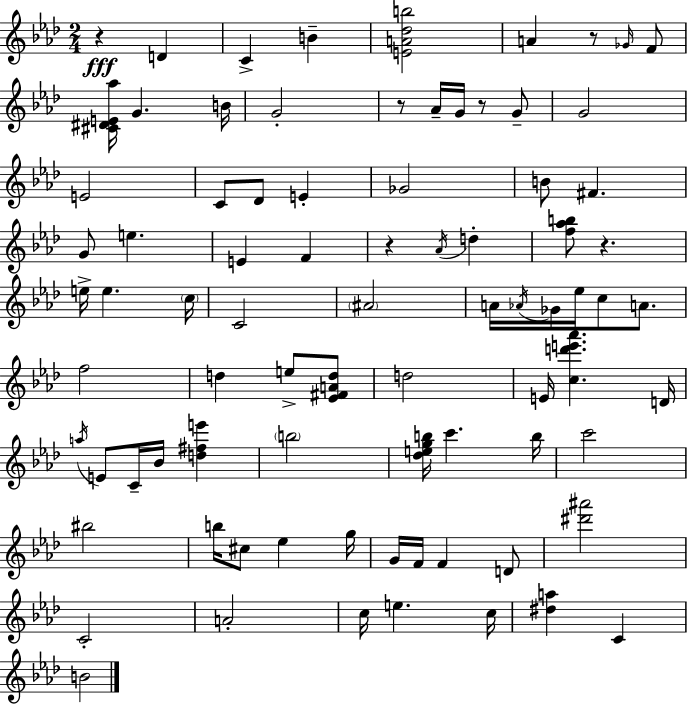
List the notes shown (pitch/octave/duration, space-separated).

R/q D4/q C4/q B4/q [E4,A4,Db5,B5]/h A4/q R/e {Gb4/s} F4/e [C#4,D#4,E4,Ab5]/s G4/q. B4/s G4/h R/e Ab4/s G4/s R/e G4/e G4/h E4/h C4/e Db4/e E4/q Gb4/h B4/e F#4/q. G4/e E5/q. E4/q F4/q R/q {Ab4/s} D5/q [F5,Ab5,B5]/e R/q. E5/s E5/q. C5/s C4/h A#4/h A4/s {Ab4/s} Gb4/s Eb5/s C5/e A4/e. F5/h D5/q E5/e [Eb4,F#4,A4,D5]/e D5/h E4/s [C5,D6,E6,Ab6]/q. D4/s {A5/s} E4/e C4/s Bb4/s [D5,F#5,E6]/q B5/h [Db5,E5,G5,B5]/s C6/q. B5/s C6/h B#5/h B5/s C#5/e Eb5/q G5/s G4/s F4/s F4/q D4/e [D#6,A#6]/h C4/h A4/h C5/s E5/q. C5/s [D#5,A5]/q C4/q B4/h